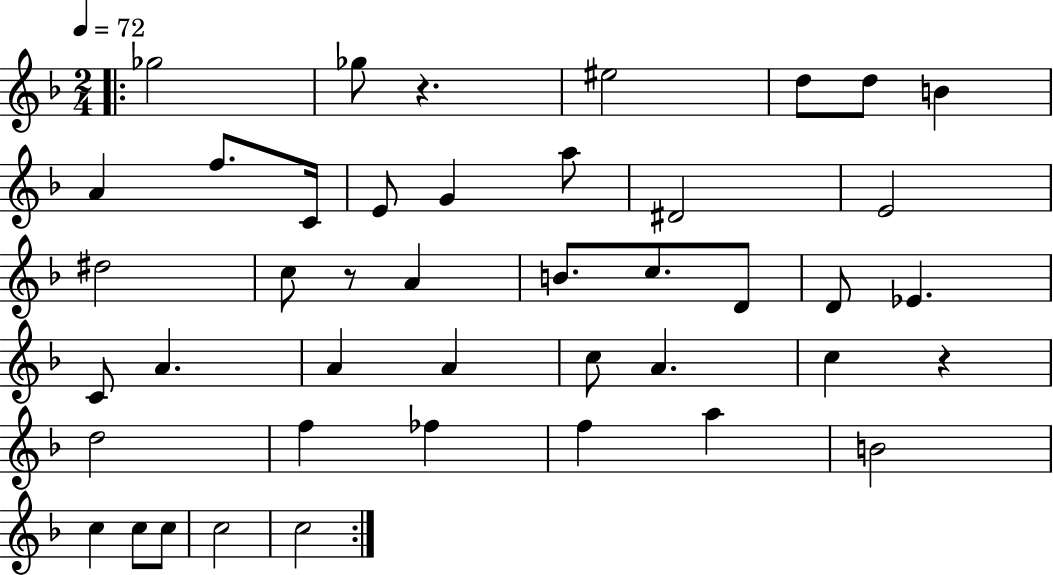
{
  \clef treble
  \numericTimeSignature
  \time 2/4
  \key f \major
  \tempo 4 = 72
  \repeat volta 2 { \bar ".|:" ges''2 | ges''8 r4. | eis''2 | d''8 d''8 b'4 | \break a'4 f''8. c'16 | e'8 g'4 a''8 | dis'2 | e'2 | \break dis''2 | c''8 r8 a'4 | b'8. c''8. d'8 | d'8 ees'4. | \break c'8 a'4. | a'4 a'4 | c''8 a'4. | c''4 r4 | \break d''2 | f''4 fes''4 | f''4 a''4 | b'2 | \break c''4 c''8 c''8 | c''2 | c''2 | }
}